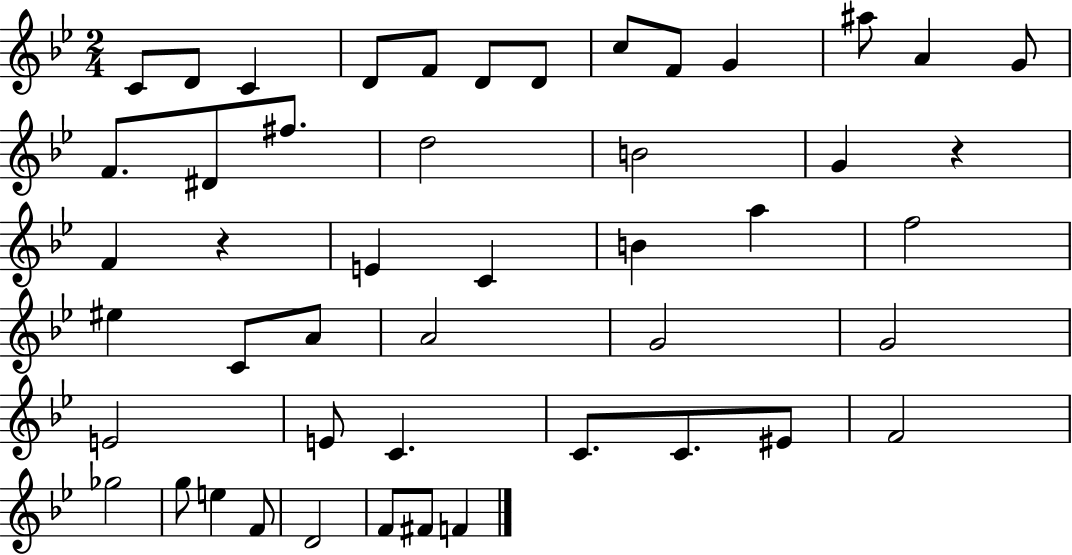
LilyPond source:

{
  \clef treble
  \numericTimeSignature
  \time 2/4
  \key bes \major
  c'8 d'8 c'4 | d'8 f'8 d'8 d'8 | c''8 f'8 g'4 | ais''8 a'4 g'8 | \break f'8. dis'8 fis''8. | d''2 | b'2 | g'4 r4 | \break f'4 r4 | e'4 c'4 | b'4 a''4 | f''2 | \break eis''4 c'8 a'8 | a'2 | g'2 | g'2 | \break e'2 | e'8 c'4. | c'8. c'8. eis'8 | f'2 | \break ges''2 | g''8 e''4 f'8 | d'2 | f'8 fis'8 f'4 | \break \bar "|."
}